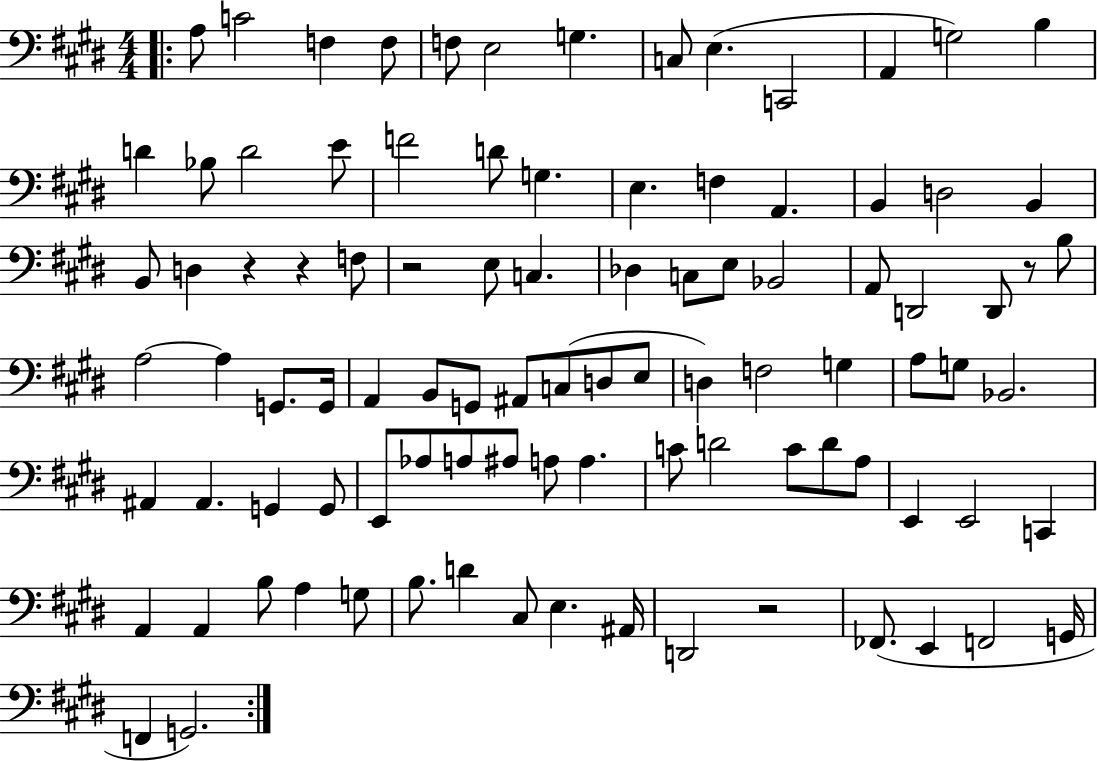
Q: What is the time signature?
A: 4/4